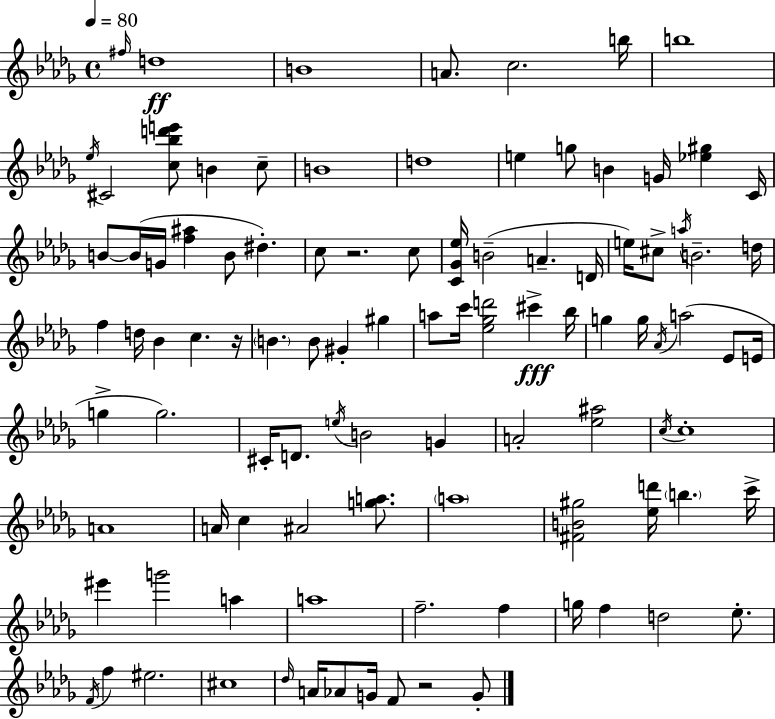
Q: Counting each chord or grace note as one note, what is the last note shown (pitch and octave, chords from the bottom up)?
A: G4